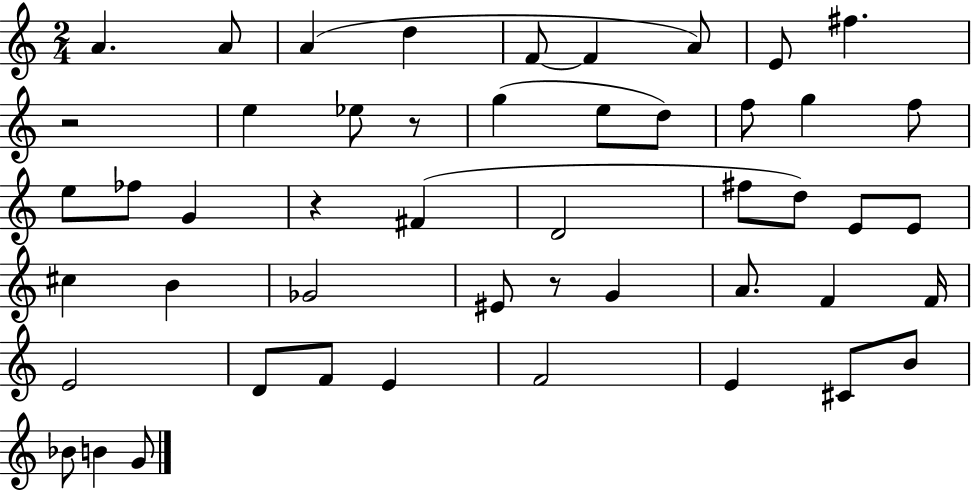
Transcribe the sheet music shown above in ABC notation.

X:1
T:
M:2/4
L:1/8
K:C
A3 A | (A2 d2 | F- F2 A) | E ^f3 |
z4 | e2 _e z | (g2 e d) | f g2 f |
e _f G2 | z2 (^F2 | D4 | ^f d) E E |
^c2 B2 | _G4 | ^E z G2 | A3/2 F2 F/2 |
E4 | D F E2 | F4 | E2 ^C B |
_B =B2 G |]